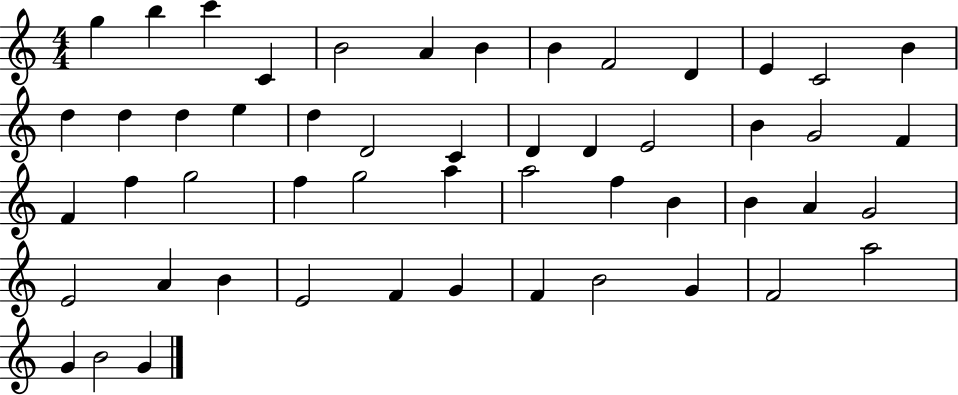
{
  \clef treble
  \numericTimeSignature
  \time 4/4
  \key c \major
  g''4 b''4 c'''4 c'4 | b'2 a'4 b'4 | b'4 f'2 d'4 | e'4 c'2 b'4 | \break d''4 d''4 d''4 e''4 | d''4 d'2 c'4 | d'4 d'4 e'2 | b'4 g'2 f'4 | \break f'4 f''4 g''2 | f''4 g''2 a''4 | a''2 f''4 b'4 | b'4 a'4 g'2 | \break e'2 a'4 b'4 | e'2 f'4 g'4 | f'4 b'2 g'4 | f'2 a''2 | \break g'4 b'2 g'4 | \bar "|."
}